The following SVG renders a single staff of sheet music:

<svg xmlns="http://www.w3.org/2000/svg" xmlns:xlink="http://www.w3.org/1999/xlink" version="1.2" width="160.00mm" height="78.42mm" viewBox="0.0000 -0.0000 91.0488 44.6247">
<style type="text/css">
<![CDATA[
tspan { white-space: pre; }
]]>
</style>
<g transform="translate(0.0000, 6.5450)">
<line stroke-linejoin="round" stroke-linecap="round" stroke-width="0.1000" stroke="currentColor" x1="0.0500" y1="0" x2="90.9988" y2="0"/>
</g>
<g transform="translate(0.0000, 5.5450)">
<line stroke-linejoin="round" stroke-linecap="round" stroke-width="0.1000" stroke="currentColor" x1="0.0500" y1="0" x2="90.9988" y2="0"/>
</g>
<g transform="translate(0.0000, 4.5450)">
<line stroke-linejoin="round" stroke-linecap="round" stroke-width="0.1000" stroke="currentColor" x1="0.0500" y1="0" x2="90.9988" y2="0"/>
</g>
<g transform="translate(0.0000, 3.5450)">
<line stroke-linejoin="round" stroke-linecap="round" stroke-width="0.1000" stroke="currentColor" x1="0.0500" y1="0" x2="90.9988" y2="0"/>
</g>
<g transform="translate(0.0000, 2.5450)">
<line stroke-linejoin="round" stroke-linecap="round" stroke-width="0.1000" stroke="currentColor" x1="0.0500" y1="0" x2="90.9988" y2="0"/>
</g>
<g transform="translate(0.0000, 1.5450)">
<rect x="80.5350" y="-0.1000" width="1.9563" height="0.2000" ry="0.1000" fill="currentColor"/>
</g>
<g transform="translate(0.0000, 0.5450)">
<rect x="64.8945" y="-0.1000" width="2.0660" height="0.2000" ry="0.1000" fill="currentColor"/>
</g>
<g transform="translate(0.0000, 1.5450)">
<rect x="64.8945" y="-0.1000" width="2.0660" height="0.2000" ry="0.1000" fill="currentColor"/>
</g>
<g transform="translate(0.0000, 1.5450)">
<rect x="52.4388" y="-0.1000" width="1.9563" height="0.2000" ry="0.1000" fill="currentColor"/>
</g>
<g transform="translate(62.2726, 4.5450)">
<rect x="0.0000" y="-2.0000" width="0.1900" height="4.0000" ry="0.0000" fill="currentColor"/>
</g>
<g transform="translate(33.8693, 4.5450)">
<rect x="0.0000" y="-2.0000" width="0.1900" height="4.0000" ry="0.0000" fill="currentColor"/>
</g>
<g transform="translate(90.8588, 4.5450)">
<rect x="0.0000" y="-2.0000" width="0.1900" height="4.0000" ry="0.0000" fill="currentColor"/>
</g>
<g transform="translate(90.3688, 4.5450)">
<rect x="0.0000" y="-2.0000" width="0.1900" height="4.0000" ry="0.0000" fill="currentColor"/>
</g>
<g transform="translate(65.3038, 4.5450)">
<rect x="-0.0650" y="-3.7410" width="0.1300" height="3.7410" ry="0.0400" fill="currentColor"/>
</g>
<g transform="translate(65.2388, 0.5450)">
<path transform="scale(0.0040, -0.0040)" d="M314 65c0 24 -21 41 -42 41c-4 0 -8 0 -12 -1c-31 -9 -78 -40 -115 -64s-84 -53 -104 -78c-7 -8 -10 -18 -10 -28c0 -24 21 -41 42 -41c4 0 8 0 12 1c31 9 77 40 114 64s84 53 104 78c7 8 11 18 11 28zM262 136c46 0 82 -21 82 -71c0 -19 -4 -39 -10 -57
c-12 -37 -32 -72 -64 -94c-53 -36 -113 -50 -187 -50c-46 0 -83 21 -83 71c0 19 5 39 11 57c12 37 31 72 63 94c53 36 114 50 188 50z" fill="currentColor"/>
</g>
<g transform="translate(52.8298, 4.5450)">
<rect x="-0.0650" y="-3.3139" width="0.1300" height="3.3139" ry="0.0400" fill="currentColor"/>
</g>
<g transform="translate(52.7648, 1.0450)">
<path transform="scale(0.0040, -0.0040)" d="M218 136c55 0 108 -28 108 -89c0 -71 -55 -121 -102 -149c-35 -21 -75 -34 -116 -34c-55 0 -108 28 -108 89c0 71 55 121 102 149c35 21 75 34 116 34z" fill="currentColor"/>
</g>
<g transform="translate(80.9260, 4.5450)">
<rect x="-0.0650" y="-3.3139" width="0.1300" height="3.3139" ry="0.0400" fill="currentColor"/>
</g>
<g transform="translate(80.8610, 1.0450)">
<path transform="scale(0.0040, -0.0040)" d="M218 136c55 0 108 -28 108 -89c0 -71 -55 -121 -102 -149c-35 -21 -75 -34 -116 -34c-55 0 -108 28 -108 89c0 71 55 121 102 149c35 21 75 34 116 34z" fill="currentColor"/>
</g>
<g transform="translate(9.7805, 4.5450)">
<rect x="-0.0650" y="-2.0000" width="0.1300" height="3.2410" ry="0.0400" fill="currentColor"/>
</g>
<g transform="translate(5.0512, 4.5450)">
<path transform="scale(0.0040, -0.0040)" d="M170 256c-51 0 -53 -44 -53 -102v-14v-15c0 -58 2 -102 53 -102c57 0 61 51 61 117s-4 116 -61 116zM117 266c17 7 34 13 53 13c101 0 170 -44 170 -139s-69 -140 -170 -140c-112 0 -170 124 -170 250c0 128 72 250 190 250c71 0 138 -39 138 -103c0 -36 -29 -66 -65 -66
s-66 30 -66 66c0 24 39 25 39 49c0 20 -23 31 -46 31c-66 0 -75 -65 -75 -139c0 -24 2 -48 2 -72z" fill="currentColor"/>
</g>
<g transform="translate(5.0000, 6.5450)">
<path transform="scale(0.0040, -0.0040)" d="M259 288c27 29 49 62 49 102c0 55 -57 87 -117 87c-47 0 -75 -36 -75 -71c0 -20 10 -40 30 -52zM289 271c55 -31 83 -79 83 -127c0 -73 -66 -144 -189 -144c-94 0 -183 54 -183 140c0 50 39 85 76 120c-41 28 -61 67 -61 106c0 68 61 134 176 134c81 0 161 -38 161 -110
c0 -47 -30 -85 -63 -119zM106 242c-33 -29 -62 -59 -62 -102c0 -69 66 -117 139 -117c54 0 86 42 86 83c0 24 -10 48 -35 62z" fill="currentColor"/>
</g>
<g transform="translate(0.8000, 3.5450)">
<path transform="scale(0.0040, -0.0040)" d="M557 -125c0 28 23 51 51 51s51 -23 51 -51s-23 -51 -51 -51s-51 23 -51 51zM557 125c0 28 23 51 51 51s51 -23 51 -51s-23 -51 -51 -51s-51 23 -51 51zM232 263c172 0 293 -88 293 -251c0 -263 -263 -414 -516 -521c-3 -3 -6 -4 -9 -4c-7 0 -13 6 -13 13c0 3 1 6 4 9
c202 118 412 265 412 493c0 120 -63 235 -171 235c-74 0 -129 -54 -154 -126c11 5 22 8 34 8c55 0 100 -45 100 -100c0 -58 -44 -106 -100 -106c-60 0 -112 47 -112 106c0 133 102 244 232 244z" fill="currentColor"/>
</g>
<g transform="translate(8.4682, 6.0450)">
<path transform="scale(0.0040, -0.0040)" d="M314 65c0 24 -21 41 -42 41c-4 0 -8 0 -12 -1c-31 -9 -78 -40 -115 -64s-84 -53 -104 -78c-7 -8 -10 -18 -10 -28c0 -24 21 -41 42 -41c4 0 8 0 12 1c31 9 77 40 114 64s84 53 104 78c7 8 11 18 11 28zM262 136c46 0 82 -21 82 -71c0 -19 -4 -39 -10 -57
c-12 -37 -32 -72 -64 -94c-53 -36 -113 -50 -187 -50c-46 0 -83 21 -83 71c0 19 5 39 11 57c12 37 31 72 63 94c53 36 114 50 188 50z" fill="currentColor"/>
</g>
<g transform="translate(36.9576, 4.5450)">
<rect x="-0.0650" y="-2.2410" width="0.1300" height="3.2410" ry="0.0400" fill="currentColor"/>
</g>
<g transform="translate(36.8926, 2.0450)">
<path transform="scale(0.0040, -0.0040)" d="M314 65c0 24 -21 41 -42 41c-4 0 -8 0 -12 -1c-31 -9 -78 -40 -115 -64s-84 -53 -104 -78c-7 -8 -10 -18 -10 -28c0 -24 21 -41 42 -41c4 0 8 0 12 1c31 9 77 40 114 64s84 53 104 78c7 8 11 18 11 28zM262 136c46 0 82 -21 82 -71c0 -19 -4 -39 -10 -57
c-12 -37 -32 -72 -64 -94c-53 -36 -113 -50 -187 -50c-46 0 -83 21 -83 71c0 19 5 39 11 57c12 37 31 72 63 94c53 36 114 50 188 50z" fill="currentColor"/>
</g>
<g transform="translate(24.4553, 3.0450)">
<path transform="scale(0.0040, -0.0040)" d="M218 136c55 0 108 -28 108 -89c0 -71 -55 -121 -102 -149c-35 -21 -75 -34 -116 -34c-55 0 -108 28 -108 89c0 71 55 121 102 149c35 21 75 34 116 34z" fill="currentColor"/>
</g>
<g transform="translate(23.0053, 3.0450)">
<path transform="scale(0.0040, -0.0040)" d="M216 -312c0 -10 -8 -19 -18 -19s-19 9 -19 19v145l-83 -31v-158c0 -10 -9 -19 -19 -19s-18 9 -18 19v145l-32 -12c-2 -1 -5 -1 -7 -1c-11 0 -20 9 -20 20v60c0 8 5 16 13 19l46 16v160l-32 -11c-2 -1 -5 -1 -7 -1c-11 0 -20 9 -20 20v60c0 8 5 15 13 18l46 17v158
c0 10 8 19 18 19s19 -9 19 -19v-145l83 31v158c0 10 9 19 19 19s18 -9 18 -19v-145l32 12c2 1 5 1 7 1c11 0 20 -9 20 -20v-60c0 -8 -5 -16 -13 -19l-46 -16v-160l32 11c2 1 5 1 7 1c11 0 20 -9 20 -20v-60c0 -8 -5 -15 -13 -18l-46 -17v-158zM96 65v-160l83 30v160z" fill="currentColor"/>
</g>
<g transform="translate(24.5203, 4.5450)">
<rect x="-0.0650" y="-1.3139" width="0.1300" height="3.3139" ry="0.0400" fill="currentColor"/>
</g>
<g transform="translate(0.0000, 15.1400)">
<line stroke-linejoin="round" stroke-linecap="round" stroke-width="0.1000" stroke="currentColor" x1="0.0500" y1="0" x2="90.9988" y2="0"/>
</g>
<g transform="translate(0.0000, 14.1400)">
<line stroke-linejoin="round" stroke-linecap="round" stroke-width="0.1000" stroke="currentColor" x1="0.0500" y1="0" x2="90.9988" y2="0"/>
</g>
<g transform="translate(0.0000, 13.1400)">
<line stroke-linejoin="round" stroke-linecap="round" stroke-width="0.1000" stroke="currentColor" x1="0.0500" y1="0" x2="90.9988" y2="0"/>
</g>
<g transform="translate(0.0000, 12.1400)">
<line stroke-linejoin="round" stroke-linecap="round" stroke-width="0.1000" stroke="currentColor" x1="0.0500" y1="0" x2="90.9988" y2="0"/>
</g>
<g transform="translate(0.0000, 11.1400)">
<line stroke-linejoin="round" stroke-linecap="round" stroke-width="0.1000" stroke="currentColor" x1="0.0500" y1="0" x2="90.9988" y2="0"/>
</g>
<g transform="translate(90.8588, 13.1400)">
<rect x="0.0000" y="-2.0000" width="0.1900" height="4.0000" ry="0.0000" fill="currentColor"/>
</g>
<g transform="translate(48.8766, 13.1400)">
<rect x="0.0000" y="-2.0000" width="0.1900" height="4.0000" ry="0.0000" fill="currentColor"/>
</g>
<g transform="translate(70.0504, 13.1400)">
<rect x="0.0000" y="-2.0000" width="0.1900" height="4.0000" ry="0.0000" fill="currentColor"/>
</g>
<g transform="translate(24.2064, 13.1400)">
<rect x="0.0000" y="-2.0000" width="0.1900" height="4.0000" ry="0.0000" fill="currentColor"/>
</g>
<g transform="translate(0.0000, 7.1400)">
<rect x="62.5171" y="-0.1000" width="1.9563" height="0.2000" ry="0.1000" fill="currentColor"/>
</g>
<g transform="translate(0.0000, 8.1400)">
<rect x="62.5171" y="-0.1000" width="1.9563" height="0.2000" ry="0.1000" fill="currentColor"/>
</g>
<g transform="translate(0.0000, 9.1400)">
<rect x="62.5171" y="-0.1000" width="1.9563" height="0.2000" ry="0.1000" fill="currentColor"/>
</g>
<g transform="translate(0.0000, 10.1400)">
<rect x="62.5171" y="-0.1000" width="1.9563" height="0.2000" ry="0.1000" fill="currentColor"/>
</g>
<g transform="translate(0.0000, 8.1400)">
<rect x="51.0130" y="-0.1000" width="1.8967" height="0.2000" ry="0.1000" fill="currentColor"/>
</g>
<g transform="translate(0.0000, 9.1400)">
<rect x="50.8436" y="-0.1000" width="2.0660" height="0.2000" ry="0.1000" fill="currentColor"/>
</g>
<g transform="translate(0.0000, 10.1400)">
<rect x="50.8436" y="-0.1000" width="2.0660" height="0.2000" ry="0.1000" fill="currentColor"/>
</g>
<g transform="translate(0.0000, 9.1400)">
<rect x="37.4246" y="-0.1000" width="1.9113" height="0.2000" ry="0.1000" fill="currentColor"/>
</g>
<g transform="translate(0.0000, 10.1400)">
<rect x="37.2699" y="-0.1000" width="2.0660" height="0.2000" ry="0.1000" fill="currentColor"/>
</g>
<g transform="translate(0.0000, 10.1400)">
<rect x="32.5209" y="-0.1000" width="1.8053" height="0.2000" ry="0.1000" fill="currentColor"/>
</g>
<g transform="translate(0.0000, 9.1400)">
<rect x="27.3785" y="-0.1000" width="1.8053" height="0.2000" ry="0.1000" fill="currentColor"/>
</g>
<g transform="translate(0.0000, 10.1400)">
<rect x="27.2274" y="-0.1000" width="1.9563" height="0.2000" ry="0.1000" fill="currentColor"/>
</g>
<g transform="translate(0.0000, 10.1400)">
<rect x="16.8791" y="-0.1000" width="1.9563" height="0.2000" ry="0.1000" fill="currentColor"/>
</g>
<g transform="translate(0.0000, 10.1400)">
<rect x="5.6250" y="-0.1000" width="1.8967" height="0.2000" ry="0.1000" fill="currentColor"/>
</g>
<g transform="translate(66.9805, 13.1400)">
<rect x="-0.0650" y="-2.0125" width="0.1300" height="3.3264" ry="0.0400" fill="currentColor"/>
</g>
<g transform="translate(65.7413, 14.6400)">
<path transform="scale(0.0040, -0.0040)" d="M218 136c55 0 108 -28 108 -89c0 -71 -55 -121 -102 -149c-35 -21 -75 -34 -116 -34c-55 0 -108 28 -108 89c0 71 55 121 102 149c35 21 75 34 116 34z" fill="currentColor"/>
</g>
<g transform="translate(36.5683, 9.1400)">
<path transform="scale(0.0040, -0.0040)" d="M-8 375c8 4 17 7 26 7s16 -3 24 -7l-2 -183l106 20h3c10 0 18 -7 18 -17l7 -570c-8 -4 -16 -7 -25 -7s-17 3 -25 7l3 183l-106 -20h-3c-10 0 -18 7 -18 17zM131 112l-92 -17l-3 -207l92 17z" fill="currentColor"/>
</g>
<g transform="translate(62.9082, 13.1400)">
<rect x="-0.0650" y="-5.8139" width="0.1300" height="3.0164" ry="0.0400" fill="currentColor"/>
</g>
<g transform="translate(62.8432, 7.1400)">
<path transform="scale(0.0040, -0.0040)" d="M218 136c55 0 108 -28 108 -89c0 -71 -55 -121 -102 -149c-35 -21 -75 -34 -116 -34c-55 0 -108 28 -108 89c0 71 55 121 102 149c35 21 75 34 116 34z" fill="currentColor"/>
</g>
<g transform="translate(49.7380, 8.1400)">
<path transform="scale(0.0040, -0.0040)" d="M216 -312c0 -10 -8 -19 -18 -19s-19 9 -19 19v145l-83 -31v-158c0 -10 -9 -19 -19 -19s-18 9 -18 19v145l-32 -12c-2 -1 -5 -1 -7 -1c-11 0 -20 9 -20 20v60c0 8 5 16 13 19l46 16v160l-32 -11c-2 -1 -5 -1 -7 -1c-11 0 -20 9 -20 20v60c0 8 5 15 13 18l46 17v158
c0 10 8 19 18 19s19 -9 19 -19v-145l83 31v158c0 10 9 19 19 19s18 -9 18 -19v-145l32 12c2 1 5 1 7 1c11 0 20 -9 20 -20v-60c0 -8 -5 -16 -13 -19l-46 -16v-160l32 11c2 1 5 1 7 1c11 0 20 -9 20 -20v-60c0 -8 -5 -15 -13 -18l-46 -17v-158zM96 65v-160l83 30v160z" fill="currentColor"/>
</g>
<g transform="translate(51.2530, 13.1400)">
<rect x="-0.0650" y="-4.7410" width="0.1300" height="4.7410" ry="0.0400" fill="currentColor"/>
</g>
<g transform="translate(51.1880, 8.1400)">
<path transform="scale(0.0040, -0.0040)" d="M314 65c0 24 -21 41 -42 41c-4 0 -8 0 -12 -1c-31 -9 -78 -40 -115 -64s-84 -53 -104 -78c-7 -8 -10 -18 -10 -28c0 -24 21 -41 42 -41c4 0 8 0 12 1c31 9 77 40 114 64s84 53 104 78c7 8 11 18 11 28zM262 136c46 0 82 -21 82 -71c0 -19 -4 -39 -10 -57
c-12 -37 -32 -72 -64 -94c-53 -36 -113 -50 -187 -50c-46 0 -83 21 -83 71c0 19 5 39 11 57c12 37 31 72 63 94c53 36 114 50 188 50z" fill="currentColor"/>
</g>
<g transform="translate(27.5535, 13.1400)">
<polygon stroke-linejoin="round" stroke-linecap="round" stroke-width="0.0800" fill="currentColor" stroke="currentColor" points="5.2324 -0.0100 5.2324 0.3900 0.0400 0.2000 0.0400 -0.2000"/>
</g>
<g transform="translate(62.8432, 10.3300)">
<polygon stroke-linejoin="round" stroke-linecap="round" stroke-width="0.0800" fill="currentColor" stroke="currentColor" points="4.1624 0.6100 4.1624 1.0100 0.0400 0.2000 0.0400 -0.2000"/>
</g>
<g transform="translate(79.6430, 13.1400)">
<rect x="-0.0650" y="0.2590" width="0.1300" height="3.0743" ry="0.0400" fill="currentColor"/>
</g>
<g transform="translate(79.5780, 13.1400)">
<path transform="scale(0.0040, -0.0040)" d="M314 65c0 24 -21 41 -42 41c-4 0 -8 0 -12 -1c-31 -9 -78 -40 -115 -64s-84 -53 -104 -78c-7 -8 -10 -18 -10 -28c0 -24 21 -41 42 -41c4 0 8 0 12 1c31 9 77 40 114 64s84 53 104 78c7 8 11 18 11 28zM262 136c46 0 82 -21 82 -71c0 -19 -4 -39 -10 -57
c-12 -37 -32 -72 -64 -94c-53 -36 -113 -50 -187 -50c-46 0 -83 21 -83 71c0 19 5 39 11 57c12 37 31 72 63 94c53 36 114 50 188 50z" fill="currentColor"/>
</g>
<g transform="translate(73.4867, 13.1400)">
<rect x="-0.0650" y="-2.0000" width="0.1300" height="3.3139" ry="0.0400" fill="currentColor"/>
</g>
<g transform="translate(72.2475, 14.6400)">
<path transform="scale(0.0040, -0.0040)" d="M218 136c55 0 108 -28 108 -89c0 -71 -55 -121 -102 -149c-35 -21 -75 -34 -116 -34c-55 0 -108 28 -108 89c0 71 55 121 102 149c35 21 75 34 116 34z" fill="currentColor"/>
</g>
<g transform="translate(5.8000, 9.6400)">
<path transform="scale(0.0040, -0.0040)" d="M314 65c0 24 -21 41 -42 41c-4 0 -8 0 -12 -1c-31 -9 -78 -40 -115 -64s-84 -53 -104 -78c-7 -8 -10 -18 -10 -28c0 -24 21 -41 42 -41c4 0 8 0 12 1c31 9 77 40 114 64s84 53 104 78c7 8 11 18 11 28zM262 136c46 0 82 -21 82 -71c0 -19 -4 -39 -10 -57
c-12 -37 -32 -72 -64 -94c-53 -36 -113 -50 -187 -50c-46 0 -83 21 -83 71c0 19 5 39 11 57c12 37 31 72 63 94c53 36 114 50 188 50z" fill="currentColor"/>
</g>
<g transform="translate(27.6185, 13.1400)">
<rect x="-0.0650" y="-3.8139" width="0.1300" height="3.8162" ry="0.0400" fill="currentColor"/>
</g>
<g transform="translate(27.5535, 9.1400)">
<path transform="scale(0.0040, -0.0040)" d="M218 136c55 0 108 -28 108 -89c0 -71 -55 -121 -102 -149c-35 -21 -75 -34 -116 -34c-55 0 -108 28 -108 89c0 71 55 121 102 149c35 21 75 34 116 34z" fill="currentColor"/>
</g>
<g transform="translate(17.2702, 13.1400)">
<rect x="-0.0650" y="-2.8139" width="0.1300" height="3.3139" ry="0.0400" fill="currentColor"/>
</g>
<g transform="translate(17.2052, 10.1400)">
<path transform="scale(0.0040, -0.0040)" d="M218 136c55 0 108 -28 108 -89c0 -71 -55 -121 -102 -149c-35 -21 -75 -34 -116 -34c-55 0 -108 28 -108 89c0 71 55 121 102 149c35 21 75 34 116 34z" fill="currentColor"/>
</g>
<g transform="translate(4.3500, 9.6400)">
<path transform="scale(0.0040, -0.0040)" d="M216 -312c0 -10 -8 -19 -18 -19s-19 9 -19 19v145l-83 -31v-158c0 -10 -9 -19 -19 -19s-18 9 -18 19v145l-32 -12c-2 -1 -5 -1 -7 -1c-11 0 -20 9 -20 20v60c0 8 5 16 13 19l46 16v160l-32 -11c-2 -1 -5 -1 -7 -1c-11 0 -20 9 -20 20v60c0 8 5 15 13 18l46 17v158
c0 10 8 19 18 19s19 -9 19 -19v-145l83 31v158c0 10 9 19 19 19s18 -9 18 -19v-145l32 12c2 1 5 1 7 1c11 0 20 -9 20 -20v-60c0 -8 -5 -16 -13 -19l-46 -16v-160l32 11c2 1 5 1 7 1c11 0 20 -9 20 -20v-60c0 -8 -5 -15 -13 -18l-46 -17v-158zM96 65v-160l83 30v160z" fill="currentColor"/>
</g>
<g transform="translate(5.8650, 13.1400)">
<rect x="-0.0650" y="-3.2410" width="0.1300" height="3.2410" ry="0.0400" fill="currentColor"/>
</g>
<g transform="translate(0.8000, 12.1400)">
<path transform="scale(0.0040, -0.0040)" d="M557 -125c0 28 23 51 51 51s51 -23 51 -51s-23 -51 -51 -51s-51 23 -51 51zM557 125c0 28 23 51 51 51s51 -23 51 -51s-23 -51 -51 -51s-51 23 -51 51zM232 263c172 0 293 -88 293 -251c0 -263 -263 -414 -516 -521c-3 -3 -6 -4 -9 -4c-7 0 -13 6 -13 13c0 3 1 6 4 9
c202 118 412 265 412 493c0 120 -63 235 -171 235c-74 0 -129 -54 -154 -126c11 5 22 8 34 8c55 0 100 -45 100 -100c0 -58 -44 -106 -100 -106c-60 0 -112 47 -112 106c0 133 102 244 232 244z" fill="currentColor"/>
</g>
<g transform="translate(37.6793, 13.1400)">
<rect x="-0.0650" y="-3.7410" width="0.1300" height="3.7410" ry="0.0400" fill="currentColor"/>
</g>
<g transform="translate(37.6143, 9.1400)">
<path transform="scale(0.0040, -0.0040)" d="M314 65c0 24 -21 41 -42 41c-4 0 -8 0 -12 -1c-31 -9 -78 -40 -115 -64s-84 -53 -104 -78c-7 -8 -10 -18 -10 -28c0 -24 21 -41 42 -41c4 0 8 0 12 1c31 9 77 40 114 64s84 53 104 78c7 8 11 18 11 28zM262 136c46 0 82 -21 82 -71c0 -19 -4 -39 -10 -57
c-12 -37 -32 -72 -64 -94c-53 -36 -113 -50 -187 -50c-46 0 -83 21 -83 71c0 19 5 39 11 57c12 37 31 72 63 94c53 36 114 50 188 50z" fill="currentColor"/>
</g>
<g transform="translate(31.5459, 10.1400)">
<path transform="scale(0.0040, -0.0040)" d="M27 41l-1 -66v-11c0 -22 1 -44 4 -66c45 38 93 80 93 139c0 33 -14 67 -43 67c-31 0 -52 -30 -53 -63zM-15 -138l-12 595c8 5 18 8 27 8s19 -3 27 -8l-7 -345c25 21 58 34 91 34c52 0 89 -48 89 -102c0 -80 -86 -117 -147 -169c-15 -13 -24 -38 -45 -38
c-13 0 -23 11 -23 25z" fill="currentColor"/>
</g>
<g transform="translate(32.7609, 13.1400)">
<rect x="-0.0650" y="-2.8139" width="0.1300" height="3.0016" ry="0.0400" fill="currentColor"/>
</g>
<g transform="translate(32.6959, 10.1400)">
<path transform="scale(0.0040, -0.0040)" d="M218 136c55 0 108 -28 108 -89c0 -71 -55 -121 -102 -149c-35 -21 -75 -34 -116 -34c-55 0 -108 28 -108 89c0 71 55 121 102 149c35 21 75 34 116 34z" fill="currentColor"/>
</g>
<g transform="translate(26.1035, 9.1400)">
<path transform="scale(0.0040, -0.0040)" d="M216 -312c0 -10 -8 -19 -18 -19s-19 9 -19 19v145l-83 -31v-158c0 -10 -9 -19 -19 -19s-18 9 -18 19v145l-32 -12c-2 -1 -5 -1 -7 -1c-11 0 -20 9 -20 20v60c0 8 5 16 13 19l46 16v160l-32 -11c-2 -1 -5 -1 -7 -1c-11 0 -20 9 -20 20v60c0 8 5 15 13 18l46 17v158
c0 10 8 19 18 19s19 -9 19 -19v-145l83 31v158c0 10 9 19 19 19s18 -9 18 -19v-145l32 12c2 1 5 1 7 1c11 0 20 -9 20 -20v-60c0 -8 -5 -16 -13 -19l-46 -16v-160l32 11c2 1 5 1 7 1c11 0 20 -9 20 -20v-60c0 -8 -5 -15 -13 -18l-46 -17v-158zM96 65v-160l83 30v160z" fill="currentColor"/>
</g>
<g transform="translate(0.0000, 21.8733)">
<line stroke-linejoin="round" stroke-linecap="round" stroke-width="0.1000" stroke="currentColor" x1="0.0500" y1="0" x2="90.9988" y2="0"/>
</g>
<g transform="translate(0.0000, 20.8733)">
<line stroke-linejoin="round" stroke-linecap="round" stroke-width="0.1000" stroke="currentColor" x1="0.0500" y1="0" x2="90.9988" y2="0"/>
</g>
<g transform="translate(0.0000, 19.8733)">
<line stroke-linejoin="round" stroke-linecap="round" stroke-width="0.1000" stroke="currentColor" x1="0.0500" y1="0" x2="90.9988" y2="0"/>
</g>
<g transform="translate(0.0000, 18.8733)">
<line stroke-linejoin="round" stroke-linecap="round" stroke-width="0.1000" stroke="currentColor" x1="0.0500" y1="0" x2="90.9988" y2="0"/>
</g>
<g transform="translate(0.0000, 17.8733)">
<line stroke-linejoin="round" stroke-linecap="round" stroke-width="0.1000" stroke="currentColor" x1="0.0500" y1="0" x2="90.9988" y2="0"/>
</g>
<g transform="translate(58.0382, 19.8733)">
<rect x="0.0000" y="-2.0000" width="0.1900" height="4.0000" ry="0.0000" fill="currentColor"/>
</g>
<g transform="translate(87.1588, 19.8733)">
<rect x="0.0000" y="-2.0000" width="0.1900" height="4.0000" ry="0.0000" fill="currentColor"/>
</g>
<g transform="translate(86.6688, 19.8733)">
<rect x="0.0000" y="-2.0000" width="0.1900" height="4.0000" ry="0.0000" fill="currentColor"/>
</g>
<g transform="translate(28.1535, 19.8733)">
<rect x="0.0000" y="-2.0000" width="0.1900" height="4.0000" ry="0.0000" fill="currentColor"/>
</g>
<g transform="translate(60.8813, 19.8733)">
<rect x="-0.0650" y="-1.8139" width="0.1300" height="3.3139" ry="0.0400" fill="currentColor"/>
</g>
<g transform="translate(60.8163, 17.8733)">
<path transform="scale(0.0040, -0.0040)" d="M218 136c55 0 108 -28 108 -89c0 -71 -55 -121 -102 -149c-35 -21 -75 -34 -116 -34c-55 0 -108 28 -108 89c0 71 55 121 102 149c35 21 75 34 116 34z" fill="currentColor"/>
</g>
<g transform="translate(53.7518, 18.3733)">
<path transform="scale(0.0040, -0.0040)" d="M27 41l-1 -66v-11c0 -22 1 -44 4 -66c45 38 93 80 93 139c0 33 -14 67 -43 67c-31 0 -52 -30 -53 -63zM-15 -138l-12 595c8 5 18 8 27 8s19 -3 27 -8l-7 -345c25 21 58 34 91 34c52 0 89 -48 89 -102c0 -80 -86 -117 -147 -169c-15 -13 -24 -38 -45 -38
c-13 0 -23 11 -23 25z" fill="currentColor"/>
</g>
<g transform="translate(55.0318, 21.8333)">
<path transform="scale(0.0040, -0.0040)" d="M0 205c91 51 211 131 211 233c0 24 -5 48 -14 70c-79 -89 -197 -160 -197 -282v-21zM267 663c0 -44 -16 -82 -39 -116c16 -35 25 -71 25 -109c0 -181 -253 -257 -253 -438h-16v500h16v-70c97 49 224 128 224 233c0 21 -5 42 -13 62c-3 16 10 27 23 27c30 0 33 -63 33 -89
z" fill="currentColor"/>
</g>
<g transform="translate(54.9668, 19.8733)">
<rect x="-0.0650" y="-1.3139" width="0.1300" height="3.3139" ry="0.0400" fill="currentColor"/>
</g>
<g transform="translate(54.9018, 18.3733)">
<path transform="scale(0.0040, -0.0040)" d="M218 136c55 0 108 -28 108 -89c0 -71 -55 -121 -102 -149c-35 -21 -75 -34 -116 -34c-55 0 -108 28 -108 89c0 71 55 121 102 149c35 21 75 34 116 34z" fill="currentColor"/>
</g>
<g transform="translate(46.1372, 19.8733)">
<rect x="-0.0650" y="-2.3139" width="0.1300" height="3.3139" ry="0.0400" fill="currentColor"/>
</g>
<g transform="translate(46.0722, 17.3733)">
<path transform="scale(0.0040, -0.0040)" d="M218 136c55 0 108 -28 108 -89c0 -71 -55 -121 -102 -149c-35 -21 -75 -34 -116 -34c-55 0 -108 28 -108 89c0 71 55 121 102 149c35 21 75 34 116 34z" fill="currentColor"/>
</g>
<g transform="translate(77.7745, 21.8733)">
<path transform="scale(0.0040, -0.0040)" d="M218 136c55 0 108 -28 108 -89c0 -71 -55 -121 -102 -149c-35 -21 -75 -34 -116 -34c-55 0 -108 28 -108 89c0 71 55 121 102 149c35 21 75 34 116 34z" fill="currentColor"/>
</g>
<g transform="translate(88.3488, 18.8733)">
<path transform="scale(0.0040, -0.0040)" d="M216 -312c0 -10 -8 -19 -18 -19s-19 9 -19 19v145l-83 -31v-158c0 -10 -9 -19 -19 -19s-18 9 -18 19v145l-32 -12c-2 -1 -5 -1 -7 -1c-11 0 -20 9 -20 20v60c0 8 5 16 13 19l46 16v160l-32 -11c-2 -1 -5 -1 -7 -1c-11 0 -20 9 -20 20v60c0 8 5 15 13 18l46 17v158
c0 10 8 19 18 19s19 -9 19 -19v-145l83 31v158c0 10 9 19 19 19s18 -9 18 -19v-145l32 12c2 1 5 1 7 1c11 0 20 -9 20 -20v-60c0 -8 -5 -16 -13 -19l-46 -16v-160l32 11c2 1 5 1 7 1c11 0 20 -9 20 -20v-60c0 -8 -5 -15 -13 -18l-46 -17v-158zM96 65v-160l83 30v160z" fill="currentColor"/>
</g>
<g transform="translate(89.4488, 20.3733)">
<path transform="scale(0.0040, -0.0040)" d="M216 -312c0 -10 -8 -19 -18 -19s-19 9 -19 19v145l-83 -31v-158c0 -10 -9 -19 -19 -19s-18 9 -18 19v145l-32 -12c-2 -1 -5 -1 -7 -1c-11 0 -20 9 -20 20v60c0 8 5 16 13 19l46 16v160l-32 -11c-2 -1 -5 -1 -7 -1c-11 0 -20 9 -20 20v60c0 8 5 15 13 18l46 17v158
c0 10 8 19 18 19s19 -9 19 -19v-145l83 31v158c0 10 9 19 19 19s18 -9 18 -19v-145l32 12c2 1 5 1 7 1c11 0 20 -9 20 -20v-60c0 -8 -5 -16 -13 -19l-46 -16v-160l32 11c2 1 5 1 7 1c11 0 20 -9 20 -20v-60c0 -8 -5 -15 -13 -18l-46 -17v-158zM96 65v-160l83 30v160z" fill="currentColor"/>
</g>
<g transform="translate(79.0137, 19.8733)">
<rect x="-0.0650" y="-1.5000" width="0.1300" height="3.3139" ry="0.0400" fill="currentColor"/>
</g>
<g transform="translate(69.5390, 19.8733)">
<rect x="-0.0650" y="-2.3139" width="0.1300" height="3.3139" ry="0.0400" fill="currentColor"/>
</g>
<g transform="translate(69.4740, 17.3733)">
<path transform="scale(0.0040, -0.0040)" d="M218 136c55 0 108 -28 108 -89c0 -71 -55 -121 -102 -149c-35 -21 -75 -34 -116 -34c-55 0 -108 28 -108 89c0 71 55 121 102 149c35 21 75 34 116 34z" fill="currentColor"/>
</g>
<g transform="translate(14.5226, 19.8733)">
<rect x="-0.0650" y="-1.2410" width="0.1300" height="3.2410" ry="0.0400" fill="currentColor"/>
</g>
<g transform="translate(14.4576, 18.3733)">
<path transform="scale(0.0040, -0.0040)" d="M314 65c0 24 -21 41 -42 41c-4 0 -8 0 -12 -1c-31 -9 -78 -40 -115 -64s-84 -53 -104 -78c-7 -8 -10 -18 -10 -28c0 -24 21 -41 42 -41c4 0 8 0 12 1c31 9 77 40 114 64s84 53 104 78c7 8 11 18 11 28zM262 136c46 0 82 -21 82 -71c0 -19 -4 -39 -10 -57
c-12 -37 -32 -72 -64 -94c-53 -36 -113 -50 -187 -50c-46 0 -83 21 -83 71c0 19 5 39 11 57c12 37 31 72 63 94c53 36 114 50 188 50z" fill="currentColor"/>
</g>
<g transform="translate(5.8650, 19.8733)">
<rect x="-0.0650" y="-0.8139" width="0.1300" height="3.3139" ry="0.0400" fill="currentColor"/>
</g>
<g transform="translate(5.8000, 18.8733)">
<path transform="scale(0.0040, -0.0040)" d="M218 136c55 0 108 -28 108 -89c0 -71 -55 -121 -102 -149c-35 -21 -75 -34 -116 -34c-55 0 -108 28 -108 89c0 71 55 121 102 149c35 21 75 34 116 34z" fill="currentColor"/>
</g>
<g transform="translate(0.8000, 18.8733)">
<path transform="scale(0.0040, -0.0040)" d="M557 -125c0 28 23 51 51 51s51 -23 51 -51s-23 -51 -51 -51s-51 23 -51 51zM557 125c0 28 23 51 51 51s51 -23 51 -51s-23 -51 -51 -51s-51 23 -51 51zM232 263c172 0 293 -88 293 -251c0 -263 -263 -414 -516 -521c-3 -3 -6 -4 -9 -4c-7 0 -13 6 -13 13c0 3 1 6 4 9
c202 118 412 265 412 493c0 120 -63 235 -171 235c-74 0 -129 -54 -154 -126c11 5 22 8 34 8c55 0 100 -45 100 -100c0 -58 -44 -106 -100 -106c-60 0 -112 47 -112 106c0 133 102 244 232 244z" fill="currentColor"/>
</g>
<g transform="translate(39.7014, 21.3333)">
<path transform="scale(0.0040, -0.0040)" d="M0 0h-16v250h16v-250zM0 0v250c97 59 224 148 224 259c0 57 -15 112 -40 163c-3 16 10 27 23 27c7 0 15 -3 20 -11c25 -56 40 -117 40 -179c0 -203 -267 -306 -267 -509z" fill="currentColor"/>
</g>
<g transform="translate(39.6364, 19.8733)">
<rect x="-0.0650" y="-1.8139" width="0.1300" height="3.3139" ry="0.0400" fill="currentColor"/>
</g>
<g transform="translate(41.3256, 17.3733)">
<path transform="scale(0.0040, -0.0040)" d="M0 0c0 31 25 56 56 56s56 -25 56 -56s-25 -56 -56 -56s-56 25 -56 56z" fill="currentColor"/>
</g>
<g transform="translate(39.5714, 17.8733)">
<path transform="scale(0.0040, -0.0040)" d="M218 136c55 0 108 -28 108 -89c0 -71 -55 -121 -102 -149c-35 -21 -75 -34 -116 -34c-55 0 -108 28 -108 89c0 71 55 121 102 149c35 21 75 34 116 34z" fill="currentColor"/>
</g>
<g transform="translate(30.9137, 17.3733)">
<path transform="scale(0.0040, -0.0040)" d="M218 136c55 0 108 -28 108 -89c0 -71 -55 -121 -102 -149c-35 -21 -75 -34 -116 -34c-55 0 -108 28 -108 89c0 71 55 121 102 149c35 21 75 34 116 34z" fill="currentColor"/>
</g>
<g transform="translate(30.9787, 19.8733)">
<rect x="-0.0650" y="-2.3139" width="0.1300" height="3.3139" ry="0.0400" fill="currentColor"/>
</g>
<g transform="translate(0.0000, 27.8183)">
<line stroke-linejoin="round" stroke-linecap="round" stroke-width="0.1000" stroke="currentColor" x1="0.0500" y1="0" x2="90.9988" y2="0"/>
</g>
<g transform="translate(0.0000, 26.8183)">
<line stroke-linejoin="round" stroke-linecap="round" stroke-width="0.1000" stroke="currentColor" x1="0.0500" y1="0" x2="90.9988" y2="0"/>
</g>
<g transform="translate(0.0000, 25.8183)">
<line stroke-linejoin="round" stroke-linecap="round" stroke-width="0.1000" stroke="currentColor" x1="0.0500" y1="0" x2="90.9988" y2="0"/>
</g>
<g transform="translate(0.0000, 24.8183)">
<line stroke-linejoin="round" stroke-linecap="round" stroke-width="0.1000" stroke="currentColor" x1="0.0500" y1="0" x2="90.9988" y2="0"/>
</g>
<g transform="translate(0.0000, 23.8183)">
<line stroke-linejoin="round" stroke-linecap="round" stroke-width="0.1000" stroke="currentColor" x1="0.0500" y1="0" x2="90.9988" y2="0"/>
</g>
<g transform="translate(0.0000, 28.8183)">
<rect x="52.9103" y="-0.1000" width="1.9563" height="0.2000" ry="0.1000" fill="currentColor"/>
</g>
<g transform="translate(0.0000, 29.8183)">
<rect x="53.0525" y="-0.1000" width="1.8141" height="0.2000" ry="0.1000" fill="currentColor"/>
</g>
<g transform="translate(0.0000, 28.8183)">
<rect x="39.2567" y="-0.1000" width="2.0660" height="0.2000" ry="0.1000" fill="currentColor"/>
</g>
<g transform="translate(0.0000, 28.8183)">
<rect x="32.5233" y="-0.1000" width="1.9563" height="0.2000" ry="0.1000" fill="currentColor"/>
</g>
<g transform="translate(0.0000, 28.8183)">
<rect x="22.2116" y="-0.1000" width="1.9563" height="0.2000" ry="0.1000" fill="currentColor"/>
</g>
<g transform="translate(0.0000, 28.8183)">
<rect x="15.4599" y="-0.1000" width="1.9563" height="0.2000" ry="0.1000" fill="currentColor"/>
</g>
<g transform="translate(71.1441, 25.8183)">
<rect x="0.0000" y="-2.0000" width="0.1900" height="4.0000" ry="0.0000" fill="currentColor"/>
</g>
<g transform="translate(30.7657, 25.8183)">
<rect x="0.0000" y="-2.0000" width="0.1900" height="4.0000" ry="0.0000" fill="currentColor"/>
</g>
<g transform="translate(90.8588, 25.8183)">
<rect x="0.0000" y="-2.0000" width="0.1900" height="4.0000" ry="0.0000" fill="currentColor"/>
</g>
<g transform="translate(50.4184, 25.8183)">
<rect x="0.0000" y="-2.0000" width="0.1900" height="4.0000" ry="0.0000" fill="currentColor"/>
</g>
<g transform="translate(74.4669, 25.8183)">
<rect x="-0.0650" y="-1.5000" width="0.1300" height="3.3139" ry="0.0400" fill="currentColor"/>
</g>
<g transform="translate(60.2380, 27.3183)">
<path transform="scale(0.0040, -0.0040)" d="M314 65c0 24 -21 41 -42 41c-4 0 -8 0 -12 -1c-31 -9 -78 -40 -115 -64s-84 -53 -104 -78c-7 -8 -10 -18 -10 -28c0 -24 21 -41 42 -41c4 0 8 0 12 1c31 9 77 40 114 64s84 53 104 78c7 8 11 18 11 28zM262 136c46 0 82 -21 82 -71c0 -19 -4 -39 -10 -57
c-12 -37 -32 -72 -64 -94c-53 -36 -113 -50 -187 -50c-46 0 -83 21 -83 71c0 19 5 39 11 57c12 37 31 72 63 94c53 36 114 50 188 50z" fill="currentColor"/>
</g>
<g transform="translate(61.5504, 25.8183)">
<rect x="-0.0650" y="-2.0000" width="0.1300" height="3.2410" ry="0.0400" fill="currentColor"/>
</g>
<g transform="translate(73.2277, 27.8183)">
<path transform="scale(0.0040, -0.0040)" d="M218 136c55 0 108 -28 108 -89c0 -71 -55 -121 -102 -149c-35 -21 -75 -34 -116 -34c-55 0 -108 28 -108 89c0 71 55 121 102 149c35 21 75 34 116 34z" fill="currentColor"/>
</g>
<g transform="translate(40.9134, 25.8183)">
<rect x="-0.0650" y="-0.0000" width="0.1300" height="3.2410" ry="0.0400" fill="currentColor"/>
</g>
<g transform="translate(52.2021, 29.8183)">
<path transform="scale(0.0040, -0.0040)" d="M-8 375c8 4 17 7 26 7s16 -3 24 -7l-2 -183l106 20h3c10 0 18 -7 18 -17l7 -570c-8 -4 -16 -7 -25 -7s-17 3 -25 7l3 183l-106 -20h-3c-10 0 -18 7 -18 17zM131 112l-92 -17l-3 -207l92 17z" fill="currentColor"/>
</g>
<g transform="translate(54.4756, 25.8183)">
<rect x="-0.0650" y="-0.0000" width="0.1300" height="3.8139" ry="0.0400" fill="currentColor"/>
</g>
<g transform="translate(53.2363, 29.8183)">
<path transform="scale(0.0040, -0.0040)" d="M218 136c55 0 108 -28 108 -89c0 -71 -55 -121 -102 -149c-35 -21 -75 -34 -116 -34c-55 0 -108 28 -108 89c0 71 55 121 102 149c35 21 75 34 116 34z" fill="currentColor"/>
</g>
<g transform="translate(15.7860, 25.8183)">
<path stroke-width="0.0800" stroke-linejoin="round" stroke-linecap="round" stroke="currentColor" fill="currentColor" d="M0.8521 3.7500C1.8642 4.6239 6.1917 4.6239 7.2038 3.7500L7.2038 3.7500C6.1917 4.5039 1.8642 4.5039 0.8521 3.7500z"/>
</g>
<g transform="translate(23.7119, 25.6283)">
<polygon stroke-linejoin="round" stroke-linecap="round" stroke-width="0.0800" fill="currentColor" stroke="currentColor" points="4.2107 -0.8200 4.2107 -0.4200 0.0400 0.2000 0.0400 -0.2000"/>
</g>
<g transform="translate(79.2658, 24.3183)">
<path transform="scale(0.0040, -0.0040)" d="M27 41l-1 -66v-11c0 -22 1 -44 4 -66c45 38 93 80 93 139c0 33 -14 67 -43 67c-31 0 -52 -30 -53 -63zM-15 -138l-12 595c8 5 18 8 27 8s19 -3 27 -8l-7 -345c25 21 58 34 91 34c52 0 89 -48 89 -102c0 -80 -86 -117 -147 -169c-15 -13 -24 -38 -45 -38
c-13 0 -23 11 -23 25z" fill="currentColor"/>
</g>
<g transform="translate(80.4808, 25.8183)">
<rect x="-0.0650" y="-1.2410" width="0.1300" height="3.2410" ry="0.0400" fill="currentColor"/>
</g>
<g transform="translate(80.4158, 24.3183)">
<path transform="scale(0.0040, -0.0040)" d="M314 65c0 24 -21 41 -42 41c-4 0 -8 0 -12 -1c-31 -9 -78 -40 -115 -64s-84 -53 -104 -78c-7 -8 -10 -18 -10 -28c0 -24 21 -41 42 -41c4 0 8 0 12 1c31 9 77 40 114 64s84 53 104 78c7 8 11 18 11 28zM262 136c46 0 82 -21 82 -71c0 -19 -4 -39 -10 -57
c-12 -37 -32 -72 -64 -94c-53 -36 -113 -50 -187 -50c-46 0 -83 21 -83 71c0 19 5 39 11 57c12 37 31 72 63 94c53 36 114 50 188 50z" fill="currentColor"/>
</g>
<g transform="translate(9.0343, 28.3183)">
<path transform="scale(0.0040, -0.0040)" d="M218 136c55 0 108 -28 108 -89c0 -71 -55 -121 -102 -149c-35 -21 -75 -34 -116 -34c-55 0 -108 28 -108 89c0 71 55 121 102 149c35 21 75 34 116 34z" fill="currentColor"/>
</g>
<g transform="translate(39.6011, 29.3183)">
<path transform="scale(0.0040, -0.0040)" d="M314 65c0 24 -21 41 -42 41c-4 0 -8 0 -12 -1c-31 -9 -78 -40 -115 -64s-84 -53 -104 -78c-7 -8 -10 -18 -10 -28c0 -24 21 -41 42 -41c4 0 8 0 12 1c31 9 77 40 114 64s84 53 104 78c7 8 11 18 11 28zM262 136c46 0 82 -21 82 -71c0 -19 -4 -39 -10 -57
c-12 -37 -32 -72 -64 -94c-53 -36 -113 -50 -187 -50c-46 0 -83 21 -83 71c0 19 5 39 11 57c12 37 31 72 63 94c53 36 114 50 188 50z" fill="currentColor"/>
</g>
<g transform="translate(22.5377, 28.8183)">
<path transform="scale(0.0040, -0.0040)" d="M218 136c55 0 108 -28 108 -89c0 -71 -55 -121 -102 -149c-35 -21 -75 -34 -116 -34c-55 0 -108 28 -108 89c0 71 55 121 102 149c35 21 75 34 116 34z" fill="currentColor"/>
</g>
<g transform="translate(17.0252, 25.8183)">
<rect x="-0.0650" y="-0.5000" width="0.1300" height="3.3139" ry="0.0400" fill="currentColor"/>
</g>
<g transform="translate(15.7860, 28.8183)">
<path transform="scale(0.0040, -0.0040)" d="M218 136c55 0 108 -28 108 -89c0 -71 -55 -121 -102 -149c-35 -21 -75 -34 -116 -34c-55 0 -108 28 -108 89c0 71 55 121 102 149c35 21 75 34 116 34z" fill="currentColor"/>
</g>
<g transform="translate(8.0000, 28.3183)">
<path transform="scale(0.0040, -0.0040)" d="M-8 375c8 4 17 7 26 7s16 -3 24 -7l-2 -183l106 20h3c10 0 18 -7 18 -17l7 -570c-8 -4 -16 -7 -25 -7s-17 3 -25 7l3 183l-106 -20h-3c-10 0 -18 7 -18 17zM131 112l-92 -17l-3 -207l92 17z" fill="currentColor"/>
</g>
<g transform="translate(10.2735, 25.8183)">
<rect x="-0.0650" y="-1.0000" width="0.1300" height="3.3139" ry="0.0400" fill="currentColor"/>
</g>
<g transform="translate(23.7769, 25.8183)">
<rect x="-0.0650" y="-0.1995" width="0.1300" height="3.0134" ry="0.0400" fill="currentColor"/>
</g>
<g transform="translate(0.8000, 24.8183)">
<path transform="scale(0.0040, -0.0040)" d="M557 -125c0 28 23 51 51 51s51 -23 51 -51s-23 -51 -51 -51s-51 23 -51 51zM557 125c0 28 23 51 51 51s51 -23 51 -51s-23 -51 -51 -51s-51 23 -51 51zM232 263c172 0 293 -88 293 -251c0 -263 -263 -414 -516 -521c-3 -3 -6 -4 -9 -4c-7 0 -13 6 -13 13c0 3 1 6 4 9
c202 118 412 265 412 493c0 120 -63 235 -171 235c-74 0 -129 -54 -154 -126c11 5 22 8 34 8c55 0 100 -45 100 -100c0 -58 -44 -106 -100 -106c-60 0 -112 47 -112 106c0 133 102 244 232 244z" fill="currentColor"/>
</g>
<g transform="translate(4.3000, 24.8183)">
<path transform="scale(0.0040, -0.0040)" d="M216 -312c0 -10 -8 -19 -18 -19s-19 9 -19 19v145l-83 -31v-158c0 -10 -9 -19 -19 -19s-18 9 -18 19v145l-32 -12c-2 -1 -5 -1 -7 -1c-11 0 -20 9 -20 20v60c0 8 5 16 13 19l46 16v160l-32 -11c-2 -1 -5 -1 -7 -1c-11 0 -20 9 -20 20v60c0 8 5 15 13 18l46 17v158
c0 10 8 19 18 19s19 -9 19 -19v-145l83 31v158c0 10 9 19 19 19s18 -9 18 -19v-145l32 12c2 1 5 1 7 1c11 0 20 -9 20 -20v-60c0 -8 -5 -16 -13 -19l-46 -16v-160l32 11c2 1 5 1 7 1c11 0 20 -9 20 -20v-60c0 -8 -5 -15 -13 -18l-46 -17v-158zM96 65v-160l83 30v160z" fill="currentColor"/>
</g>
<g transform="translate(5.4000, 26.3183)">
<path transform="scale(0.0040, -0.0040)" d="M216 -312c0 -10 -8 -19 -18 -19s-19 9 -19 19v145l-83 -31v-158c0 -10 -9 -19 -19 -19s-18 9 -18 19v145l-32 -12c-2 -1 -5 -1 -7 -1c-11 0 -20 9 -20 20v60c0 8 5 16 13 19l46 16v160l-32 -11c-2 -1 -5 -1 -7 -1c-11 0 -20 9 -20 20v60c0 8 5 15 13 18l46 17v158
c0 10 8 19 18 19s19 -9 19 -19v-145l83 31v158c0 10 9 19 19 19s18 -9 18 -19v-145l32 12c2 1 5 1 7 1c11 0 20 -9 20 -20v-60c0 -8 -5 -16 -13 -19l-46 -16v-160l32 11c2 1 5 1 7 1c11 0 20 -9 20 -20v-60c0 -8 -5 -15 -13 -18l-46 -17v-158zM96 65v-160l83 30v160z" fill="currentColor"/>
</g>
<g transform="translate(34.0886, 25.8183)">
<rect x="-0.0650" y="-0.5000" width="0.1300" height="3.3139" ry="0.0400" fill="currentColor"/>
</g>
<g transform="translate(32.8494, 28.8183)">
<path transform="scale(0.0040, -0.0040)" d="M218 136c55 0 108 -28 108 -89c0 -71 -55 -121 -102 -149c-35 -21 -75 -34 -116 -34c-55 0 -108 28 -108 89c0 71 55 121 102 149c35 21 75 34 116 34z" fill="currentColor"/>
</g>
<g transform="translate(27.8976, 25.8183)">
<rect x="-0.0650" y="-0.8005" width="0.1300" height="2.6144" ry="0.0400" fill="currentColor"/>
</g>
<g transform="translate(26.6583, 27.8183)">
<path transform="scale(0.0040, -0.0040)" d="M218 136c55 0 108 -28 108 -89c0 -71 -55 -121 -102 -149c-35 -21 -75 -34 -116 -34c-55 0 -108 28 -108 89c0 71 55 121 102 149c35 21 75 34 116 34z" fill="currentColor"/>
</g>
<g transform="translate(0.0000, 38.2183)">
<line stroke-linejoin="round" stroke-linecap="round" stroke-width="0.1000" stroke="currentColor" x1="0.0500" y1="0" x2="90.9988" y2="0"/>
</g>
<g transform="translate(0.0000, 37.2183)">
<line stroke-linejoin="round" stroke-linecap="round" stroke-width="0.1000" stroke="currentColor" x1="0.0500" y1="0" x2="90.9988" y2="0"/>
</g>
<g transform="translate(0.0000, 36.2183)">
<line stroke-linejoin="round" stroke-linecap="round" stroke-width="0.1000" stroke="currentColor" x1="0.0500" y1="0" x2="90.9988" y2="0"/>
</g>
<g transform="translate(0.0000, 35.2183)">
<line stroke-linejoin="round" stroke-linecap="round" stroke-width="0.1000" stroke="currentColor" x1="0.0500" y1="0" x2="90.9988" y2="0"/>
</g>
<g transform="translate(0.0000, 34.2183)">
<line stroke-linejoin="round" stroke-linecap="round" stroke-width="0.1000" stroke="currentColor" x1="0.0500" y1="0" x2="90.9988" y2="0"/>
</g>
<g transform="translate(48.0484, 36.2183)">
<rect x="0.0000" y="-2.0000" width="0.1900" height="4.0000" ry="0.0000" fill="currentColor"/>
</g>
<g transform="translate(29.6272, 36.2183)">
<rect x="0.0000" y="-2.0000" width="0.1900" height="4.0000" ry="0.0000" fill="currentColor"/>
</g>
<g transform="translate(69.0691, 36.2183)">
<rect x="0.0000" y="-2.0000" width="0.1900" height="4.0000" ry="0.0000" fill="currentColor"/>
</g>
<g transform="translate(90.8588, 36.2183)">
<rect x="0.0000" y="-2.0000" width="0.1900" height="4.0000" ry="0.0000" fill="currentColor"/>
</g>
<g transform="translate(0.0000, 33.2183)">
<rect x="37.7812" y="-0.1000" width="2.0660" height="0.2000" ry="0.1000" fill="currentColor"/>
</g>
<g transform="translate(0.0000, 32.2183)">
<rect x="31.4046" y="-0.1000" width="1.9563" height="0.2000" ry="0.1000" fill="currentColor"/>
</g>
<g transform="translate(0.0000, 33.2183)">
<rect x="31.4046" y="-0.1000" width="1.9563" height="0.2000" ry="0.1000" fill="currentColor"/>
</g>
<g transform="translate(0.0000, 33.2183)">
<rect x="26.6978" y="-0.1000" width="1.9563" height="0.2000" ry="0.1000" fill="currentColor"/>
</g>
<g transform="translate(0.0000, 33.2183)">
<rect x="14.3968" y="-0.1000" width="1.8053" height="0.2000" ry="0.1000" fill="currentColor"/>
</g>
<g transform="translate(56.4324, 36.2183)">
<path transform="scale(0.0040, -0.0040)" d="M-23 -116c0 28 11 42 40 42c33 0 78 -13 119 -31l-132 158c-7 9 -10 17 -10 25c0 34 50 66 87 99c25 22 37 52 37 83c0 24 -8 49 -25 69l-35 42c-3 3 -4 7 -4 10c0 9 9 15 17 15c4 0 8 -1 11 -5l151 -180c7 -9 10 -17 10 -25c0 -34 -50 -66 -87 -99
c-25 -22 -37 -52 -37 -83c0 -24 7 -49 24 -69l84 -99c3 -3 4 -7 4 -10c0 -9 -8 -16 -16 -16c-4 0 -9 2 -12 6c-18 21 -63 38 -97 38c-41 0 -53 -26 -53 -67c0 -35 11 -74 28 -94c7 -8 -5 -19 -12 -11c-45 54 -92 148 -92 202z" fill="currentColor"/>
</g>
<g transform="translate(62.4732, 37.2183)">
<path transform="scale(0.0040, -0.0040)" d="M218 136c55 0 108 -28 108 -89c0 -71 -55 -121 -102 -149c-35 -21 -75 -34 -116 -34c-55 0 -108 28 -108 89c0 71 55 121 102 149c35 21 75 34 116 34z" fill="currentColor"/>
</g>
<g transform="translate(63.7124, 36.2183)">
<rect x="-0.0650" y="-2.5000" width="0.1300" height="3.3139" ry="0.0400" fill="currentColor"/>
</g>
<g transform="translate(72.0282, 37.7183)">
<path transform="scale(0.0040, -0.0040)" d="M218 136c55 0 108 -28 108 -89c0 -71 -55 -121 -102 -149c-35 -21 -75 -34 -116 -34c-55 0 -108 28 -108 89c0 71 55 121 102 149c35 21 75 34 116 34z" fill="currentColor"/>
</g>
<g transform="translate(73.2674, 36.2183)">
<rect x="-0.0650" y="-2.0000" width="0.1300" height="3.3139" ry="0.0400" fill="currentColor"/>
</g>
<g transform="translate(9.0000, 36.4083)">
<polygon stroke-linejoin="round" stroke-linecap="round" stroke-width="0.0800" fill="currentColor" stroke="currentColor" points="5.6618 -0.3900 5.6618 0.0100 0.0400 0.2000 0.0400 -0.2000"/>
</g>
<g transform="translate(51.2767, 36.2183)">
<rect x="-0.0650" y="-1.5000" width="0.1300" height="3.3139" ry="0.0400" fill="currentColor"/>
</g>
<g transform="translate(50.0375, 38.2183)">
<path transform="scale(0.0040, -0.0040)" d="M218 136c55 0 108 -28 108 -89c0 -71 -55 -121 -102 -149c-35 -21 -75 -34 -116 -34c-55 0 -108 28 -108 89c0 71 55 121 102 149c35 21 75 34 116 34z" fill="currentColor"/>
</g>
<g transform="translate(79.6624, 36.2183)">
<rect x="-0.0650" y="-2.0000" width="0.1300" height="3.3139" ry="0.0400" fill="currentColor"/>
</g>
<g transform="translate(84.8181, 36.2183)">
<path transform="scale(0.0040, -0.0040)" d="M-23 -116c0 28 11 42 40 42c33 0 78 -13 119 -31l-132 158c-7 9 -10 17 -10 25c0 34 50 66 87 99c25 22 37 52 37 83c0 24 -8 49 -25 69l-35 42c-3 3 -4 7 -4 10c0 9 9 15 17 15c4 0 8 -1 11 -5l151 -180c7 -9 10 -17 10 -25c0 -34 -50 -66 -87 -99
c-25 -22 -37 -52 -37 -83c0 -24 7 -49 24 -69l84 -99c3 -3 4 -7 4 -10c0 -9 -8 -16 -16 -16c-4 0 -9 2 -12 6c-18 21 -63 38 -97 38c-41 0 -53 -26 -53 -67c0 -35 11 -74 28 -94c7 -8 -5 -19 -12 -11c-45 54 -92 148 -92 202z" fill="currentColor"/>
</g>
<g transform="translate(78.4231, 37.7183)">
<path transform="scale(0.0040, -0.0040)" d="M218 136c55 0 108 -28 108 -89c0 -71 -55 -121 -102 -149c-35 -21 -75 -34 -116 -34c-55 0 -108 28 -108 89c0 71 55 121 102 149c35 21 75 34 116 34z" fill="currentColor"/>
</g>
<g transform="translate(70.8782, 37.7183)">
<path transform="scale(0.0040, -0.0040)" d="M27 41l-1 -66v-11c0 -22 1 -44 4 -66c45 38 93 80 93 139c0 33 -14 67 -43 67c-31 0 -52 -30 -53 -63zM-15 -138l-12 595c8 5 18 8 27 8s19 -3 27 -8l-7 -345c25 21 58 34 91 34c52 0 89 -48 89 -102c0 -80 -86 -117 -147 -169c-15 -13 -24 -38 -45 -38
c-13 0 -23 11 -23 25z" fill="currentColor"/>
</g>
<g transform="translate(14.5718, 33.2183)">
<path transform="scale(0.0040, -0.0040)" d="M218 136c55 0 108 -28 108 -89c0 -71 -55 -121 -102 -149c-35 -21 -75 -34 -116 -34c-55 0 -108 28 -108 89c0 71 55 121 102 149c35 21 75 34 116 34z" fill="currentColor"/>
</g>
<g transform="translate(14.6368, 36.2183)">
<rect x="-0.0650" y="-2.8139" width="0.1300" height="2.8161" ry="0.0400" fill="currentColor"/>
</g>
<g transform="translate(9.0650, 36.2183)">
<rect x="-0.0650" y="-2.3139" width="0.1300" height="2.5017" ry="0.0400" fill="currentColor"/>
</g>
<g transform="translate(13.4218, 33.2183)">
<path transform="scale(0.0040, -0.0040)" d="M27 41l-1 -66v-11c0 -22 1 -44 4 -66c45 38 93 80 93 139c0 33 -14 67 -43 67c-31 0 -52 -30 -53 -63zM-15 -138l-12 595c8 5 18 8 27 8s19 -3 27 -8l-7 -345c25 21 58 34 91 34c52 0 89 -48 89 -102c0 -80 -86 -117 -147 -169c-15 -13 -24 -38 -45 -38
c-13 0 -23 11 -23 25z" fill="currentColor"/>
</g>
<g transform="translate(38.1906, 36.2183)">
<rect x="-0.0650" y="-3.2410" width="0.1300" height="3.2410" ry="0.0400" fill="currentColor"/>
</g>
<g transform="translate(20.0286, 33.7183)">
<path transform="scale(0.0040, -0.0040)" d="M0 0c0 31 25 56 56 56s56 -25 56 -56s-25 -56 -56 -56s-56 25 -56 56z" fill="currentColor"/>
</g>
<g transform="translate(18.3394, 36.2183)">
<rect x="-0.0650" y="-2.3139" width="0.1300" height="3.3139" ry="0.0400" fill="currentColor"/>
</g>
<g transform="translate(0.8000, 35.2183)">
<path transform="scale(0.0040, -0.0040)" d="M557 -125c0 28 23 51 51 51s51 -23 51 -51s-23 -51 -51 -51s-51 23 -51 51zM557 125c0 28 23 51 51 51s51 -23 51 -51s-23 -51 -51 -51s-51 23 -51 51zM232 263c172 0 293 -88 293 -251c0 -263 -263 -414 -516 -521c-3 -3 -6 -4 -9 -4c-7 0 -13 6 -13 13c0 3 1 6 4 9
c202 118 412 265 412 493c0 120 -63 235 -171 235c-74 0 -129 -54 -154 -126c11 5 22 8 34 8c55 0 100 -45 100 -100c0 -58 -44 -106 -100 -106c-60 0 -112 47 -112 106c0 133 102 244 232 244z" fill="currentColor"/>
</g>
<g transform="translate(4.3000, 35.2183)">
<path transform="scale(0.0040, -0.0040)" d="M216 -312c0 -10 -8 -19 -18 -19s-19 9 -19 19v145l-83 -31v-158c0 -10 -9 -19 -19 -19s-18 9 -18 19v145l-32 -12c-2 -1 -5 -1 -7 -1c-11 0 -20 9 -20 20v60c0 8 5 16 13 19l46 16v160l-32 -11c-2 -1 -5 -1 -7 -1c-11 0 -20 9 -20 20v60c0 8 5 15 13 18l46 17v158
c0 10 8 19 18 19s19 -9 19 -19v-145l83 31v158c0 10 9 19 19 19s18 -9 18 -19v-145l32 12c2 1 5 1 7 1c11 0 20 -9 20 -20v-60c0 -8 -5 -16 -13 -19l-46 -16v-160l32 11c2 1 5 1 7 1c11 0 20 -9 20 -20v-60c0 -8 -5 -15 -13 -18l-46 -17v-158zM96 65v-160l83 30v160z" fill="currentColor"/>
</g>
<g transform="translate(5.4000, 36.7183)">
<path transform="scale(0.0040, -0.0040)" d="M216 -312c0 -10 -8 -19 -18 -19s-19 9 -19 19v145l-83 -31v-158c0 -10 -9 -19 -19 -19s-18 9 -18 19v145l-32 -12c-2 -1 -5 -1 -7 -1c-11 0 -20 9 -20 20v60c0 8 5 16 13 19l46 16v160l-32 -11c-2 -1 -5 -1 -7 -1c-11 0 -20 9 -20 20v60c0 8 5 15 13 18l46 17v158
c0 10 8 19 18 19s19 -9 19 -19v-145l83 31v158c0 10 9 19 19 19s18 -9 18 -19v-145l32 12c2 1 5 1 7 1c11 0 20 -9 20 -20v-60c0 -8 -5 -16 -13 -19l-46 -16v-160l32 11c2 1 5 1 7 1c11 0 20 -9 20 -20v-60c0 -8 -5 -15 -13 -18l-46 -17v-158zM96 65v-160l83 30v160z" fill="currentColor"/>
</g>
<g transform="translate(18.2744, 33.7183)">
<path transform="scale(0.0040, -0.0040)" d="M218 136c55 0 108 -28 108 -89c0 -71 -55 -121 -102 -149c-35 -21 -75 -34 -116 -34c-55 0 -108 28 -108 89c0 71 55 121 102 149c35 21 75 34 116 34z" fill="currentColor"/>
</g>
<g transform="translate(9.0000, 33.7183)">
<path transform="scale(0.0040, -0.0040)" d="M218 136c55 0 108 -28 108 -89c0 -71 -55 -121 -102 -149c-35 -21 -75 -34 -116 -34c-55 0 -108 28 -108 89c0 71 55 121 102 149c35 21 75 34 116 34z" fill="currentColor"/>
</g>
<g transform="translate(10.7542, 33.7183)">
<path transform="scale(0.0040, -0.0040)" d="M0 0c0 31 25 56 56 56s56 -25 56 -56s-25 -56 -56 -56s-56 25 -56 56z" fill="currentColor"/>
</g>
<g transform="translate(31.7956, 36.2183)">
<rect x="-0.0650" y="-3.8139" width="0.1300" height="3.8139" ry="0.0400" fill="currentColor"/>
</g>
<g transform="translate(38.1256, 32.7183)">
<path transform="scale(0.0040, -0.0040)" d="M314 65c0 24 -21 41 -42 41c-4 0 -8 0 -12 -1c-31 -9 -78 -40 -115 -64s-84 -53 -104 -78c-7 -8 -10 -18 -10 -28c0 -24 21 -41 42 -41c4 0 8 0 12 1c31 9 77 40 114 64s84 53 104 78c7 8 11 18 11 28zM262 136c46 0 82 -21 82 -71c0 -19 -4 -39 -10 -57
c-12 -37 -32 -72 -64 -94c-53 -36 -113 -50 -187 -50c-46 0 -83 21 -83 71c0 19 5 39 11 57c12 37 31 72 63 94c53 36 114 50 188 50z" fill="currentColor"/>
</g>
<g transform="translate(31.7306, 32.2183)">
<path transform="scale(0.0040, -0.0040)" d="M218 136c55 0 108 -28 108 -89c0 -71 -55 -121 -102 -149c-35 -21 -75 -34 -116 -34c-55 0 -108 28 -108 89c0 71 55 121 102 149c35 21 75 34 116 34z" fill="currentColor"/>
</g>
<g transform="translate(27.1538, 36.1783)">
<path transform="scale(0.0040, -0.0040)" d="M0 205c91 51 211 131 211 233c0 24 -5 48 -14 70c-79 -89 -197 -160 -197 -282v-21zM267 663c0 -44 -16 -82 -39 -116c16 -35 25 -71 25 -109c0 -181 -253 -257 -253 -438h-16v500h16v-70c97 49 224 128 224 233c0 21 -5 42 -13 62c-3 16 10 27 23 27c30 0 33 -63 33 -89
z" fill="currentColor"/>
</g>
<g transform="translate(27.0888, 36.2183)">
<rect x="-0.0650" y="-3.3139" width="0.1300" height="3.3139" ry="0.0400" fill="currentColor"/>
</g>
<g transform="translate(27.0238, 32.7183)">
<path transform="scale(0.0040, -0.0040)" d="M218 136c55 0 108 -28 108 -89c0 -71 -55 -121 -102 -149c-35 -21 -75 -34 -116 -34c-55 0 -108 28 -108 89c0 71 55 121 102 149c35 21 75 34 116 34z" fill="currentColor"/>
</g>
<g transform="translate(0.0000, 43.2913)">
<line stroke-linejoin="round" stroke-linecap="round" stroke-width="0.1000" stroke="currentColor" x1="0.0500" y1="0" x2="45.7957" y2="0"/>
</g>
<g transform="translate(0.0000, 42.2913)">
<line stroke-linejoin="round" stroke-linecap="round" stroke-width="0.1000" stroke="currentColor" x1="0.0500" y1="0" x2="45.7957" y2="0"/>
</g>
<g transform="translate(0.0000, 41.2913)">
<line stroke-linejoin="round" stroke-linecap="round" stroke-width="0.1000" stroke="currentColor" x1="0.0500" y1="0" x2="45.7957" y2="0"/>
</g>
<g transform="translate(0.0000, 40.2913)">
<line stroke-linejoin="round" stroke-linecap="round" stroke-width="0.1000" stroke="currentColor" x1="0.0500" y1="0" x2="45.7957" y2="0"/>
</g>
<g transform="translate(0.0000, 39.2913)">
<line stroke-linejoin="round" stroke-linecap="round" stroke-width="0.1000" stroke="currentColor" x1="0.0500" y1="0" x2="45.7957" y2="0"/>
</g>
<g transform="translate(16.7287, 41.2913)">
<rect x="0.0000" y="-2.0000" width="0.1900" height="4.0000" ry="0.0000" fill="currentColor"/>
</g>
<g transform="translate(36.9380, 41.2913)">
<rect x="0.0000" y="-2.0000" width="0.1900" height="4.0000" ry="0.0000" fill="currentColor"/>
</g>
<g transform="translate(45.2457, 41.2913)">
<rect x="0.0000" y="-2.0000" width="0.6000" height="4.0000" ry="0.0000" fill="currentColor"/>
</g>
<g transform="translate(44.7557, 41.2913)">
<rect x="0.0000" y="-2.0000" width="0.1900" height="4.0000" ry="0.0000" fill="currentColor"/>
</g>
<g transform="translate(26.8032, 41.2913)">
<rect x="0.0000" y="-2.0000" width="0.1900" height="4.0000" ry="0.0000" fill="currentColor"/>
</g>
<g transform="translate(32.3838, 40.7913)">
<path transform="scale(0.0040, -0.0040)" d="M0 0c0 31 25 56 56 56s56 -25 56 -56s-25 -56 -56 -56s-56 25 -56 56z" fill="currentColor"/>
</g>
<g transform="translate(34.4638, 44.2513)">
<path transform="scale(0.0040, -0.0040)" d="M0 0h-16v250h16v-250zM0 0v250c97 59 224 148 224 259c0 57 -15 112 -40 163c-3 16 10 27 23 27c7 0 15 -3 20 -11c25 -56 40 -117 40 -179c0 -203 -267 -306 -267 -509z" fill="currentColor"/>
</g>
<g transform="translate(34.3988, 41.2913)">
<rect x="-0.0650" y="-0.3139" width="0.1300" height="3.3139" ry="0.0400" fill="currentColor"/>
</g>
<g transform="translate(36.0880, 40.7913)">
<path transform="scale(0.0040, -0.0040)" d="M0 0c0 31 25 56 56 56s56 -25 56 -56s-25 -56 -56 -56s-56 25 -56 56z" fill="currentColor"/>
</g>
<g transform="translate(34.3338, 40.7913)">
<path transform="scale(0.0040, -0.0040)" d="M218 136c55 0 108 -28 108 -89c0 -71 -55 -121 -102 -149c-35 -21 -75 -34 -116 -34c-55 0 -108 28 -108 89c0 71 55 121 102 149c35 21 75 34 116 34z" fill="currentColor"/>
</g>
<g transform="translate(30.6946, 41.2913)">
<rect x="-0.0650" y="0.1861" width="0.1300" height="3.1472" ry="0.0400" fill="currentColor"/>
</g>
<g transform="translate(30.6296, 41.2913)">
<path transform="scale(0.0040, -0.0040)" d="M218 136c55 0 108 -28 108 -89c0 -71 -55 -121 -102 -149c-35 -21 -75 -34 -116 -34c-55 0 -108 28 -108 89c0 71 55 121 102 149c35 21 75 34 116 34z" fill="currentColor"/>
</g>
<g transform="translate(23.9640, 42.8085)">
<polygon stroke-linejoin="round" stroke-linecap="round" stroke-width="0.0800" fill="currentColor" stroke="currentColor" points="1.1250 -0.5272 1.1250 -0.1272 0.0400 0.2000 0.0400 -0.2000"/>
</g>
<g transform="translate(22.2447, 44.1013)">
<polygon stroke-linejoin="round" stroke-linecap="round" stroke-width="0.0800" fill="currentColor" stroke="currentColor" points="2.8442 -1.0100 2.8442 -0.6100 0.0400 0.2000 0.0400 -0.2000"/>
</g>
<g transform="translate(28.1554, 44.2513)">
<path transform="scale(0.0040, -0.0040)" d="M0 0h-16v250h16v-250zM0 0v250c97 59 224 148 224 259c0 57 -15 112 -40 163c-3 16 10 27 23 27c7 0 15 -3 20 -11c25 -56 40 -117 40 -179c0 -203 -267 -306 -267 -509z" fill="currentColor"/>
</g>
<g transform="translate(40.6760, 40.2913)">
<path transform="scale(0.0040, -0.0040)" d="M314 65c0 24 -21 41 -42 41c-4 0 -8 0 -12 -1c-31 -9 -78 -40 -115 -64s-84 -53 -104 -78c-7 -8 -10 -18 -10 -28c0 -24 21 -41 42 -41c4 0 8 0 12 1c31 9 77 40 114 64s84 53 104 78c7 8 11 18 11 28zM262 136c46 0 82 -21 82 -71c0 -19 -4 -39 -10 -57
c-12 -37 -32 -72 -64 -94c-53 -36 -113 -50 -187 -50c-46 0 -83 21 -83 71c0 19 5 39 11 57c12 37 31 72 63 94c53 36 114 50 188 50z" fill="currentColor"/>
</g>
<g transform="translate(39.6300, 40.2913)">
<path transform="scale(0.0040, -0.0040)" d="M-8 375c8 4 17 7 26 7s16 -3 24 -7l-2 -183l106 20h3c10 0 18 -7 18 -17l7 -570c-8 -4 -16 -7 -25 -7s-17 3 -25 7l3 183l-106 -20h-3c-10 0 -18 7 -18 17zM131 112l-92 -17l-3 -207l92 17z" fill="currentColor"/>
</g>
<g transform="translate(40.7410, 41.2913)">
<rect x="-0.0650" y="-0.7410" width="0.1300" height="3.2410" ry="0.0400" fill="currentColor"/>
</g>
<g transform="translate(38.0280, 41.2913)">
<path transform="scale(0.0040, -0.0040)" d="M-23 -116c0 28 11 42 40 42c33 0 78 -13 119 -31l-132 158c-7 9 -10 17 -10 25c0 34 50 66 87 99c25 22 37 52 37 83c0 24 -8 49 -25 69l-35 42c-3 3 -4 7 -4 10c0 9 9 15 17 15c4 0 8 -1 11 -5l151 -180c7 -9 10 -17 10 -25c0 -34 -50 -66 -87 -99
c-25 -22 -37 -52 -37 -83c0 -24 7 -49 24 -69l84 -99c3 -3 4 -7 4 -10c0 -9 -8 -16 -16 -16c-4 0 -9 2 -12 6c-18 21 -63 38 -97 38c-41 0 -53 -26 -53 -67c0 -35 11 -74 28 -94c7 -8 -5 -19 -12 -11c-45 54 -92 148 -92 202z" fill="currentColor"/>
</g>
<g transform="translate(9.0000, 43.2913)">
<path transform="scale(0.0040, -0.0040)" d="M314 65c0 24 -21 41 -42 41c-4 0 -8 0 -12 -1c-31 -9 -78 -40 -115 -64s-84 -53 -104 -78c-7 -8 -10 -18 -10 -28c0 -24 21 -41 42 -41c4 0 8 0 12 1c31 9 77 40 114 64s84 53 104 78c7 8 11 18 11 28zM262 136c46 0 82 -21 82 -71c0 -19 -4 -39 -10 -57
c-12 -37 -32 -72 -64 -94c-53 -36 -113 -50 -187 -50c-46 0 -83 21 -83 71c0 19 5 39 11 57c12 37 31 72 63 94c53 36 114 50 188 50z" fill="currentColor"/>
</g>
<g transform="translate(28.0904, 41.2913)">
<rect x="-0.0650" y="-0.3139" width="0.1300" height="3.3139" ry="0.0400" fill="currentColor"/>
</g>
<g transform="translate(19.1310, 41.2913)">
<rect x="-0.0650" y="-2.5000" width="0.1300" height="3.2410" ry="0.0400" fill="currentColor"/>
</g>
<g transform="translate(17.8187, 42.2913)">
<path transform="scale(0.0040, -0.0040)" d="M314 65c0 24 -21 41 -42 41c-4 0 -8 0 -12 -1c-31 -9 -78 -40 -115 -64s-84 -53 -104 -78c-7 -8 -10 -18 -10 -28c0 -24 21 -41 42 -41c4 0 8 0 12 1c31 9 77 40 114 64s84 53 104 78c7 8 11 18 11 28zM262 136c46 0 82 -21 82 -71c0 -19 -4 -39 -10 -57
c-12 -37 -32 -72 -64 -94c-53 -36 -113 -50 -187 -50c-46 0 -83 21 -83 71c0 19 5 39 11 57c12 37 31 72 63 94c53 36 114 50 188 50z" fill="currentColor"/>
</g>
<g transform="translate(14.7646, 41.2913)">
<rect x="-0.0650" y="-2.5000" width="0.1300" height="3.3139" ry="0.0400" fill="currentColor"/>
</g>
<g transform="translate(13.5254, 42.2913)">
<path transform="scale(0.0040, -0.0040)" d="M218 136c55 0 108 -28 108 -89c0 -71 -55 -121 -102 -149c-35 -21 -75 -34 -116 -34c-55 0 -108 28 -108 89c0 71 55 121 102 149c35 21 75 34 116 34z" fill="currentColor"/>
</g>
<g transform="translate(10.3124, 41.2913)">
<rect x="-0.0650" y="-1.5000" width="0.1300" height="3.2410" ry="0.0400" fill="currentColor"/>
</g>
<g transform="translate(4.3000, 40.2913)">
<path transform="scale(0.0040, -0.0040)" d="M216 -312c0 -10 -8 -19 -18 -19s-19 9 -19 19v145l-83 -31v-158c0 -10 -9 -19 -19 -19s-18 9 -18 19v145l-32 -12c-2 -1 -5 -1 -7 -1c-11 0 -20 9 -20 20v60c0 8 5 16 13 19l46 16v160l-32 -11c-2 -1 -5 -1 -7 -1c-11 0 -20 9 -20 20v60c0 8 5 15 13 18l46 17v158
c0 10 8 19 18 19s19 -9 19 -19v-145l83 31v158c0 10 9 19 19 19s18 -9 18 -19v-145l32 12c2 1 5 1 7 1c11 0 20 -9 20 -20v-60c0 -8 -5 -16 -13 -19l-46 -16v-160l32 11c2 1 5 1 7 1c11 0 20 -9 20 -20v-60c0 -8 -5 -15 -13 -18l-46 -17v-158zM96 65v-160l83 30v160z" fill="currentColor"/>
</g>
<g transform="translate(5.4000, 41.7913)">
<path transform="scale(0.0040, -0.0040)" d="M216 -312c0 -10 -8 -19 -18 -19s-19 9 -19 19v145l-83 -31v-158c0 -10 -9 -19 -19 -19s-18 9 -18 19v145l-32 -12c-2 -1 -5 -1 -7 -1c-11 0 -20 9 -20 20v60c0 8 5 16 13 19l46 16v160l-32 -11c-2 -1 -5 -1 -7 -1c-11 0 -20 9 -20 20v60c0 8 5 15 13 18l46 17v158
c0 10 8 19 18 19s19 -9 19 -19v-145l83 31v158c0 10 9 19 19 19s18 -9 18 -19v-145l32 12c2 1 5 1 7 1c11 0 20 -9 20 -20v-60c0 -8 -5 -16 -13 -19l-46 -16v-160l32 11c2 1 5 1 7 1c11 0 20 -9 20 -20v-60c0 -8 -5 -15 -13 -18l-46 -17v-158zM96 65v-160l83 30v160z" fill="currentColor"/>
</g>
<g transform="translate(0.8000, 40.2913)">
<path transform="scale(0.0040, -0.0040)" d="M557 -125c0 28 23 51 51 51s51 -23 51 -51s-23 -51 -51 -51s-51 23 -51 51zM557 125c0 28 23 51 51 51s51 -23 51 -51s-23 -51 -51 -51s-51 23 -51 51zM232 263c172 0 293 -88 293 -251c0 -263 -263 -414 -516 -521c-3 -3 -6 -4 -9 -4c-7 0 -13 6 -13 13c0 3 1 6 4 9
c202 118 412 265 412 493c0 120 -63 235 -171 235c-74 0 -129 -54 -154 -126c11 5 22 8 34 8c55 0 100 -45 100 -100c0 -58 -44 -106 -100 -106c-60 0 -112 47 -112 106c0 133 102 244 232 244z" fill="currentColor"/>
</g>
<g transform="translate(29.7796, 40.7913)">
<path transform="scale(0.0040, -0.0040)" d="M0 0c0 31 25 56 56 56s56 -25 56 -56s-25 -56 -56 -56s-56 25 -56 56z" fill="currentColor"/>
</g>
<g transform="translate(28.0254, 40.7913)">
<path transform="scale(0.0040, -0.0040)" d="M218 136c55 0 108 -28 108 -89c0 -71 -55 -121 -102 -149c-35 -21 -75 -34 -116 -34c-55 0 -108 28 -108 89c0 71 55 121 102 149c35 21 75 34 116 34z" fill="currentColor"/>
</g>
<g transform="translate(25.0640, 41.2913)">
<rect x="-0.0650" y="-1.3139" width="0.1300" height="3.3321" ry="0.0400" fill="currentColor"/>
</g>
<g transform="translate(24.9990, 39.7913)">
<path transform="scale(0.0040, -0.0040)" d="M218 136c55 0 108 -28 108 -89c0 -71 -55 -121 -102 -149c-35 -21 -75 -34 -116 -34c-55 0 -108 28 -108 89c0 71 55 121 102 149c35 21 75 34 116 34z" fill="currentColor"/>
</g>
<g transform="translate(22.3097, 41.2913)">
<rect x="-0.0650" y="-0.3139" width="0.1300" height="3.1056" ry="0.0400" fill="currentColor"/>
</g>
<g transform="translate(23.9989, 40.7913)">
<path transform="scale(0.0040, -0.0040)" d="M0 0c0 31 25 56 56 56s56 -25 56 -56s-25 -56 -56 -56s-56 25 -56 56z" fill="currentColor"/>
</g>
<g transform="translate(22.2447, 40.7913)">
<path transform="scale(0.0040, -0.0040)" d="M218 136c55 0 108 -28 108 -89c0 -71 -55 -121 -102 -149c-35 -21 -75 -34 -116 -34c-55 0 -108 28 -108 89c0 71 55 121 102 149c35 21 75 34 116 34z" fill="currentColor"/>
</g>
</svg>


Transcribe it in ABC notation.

X:1
T:
M:6/8
L:1/8
K:C clef=bass
A,,4 ^G,2 | B,4 D2 | E4 D2 ||
K:C clef=bass
^D4 C2 | ^E _C =E4 | ^G4 B A,, | A,,2 D,4 |
F,2 G,4 | B,2 A,3/2 B,2 _G,/2 | A,2 B,2 G,,2 ||
K:Bm clef=bass
=F,,2 E,,2- E,, G,, | E,,2 D,,4 | =C,,2 A,,4 | G,,2 _G,4 |
B,3/2 _C B,3 D/2 | E2 D4 | G,,2 z2 B,,2 | _A,,2 _A,,2 z2 |
G,,4 B,,2 | B,,4 E,3/2 G,/2 | E,3/2 D,3 E,3/2 | z2 =F,4 |]